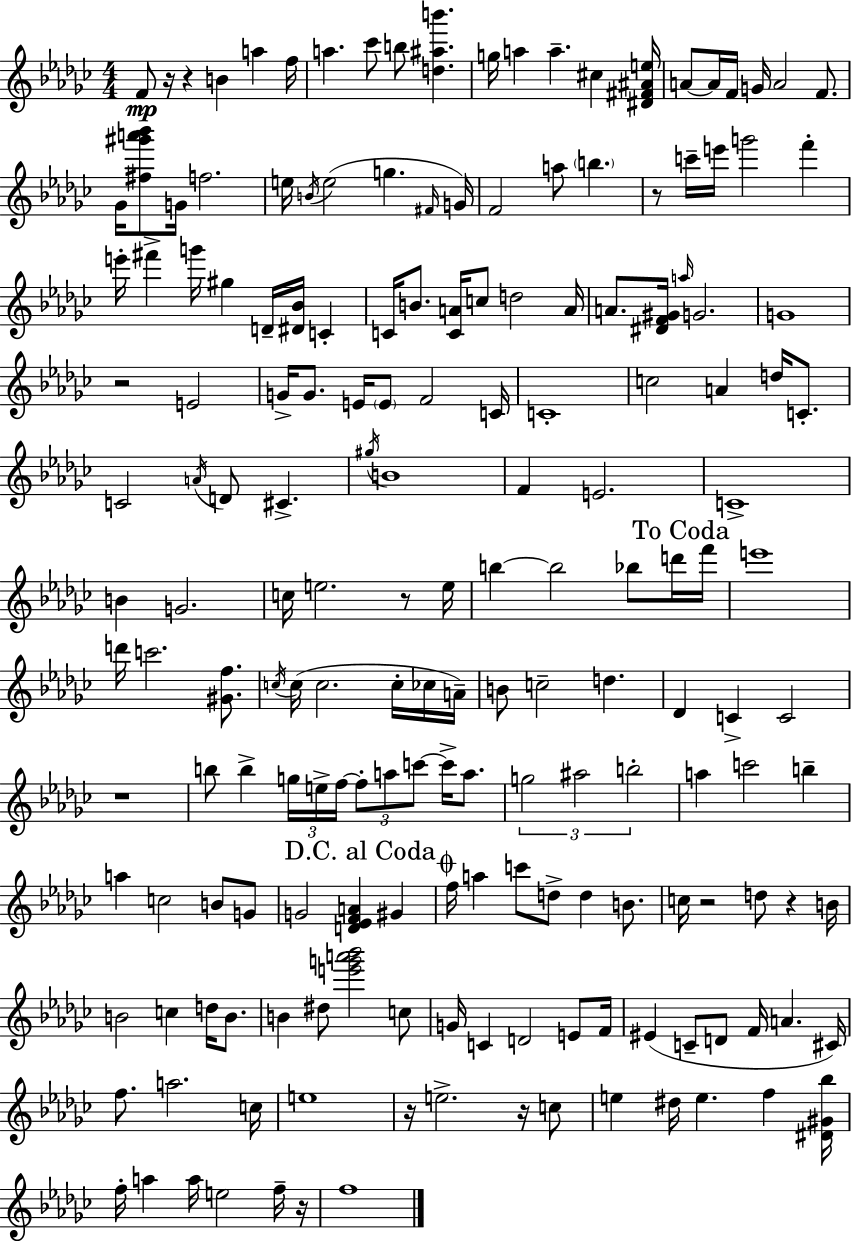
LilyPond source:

{
  \clef treble
  \numericTimeSignature
  \time 4/4
  \key ees \minor
  f'8\mp r16 r4 b'4 a''4 f''16 | a''4. ces'''8 b''8 <d'' ais'' b'''>4. | g''16 a''4 a''4.-- cis''4 <dis' fis' ais' e''>16 | a'8~ a'16 f'16 g'16 a'2 f'8. | \break ges'16 <fis'' gis''' a''' bes'''>8 g'16 f''2. | e''16 \acciaccatura { b'16 }( e''2 g''4. \grace { fis'16 }) g'16 | f'2 a''8 \parenthesize b''4. | r8 c'''16-- e'''16 g'''2 f'''4-. | \break e'''16-. fis'''4-> g'''16 gis''4 d'16-- <dis' bes'>16 c'4-. | c'16 b'8. <c' a'>16 c''8 d''2 a'16 | a'8. <dis' f' gis'>16 \grace { a''16 } g'2. | g'1 | \break r2 e'2 | g'16-> g'8. e'16 \parenthesize e'8 f'2 c'16 | c'1-. | c''2 a'4 d''16 c'8.-. | \break c'2 \acciaccatura { a'16 } d'8 cis'4.-> | \acciaccatura { gis''16 } b'1 | f'4 e'2. | c'1-> | \break b'4 g'2. | c''16 e''2. r8 e''16 | b''4~ b''2 bes''8 d'''16 f'''16 | \once \override Score.RehearsalMark.break-visibility = #begin-of-line-invisible \once \override Score.RehearsalMark.self-alignment-X = #RIGHT \mark "To Coda" e'''1 | \break d'''16 c'''2. <gis' f''>8. | \acciaccatura { c''16 } c''16( c''2. c''16-. ces''16 a'16--) | b'8 c''2-- d''4. | des'4 c'4-> c'2 | \break r1 | b''8 b''4-> \tuplet 3/2 { g''16 e''16-> f''16~ } \tuplet 3/2 { f''8-. a''8 c'''8~ } c'''16-> a''8. | \tuplet 3/2 { g''2 ais''2 b''2-. } | a''4 c'''2 b''4-- | \break a''4 c''2 b'8 g'8 | g'2 <d' ees' f' a'>4 gis'4 | \once \override Score.RehearsalMark.break-visibility = #begin-of-line-invisible \once \override Score.RehearsalMark.self-alignment-X = #RIGHT \mark "D.C. al Coda" <>^\markup { \musicglyph "scripts.coda" } f''16 a''4 c'''8 d''8-> d''4 b'8. | c''16 r2 d''8 r4 b'16 | \break b'2 c''4 d''16 b'8. | b'4 dis''8 <e''' g''' a''' bes'''>2 c''8 | g'16 c'4 d'2 e'8 f'16 | eis'4( c'8-- d'8 f'16 a'4. cis'16) | \break f''8. a''2. c''16 | e''1 | r16 e''2.-> r16 c''8 | e''4 dis''16 e''4. f''4 <dis' gis' bes''>16 | \break f''16-. a''4 a''16 e''2 f''16-- r16 | f''1 | \bar "|."
}